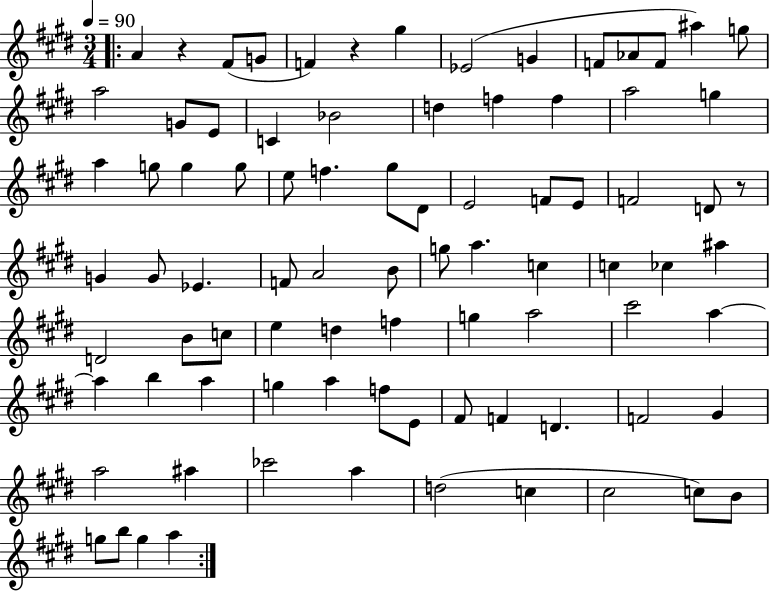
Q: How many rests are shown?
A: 3